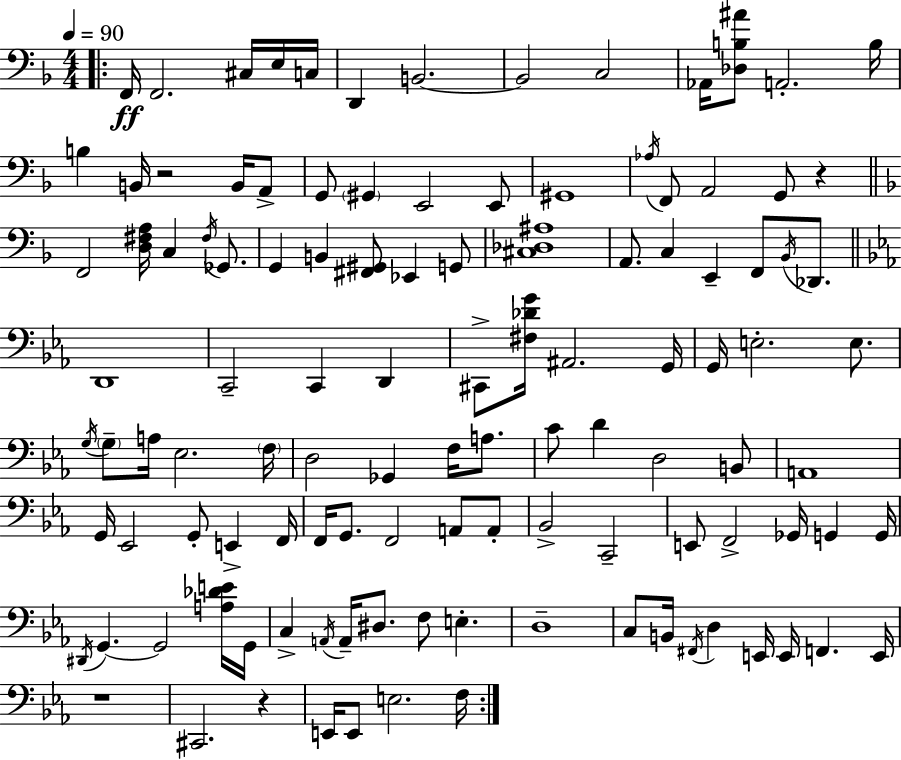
{
  \clef bass
  \numericTimeSignature
  \time 4/4
  \key f \major
  \tempo 4 = 90
  \repeat volta 2 { \bar ".|:" f,16\ff f,2. cis16 e16 c16 | d,4 b,2.~ | b,2 c2 | aes,16 <des b ais'>8 a,2.-. b16 | \break b4 b,16 r2 b,16 a,8-> | g,8 \parenthesize gis,4 e,2 e,8 | gis,1 | \acciaccatura { aes16 } f,8 a,2 g,8 r4 | \break \bar "||" \break \key f \major f,2 <d fis a>16 c4 \acciaccatura { fis16 } ges,8. | g,4 b,4 <fis, gis,>8 ees,4 g,8 | <cis des ais>1 | a,8. c4 e,4-- f,8 \acciaccatura { bes,16 } des,8. | \break \bar "||" \break \key ees \major d,1 | c,2-- c,4 d,4 | cis,8-> <fis des' g'>16 ais,2. g,16 | g,16 e2.-. e8. | \break \acciaccatura { g16 } \parenthesize g8-- a16 ees2. \parenthesize f16 | d2 ges,4 f16 a8. | c'8 d'4 d2 b,8 | a,1 | \break g,16 ees,2 g,8-. e,4-> f,16 | f,16 g,8. f,2 a,8 a,8-. | bes,2-> c,2-- | e,8 f,2-> ges,16 g,4 g,16 | \break \acciaccatura { dis,16 } g,4.~ g,2 <a des' e'>16 g,16 | c4-> \acciaccatura { a,16 } a,16-- dis8. f8 e4.-. | d1-- | c8 b,16 \acciaccatura { fis,16 } d4 e,16 e,16 f,4. e,16 | \break r1 | cis,2. r4 | e,16 e,8 e2. f16 | }
}